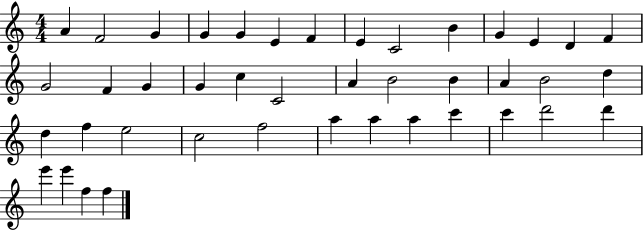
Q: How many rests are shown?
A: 0